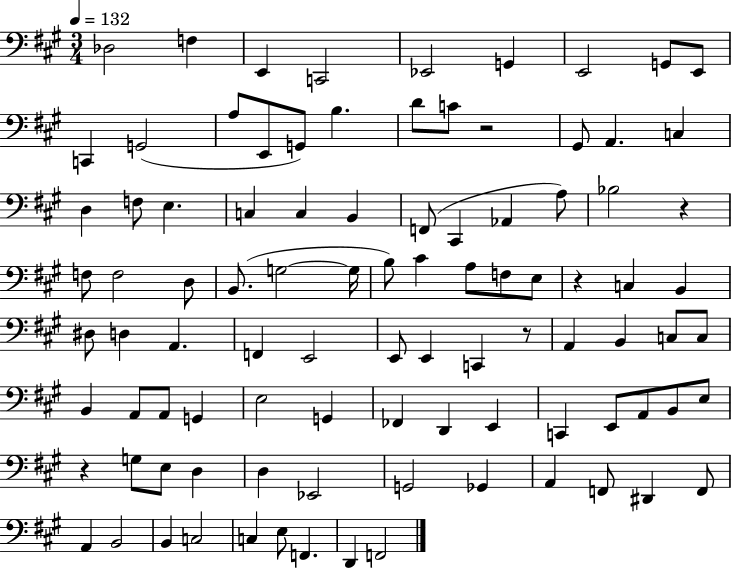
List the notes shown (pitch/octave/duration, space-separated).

Db3/h F3/q E2/q C2/h Eb2/h G2/q E2/h G2/e E2/e C2/q G2/h A3/e E2/e G2/e B3/q. D4/e C4/e R/h G#2/e A2/q. C3/q D3/q F3/e E3/q. C3/q C3/q B2/q F2/e C#2/q Ab2/q A3/e Bb3/h R/q F3/e F3/h D3/e B2/e. G3/h G3/s B3/e C#4/q A3/e F3/e E3/e R/q C3/q B2/q D#3/e D3/q A2/q. F2/q E2/h E2/e E2/q C2/q R/e A2/q B2/q C3/e C3/e B2/q A2/e A2/e G2/q E3/h G2/q Fb2/q D2/q E2/q C2/q E2/e A2/e B2/e E3/e R/q G3/e E3/e D3/q D3/q Eb2/h G2/h Gb2/q A2/q F2/e D#2/q F2/e A2/q B2/h B2/q C3/h C3/q E3/e F2/q. D2/q F2/h